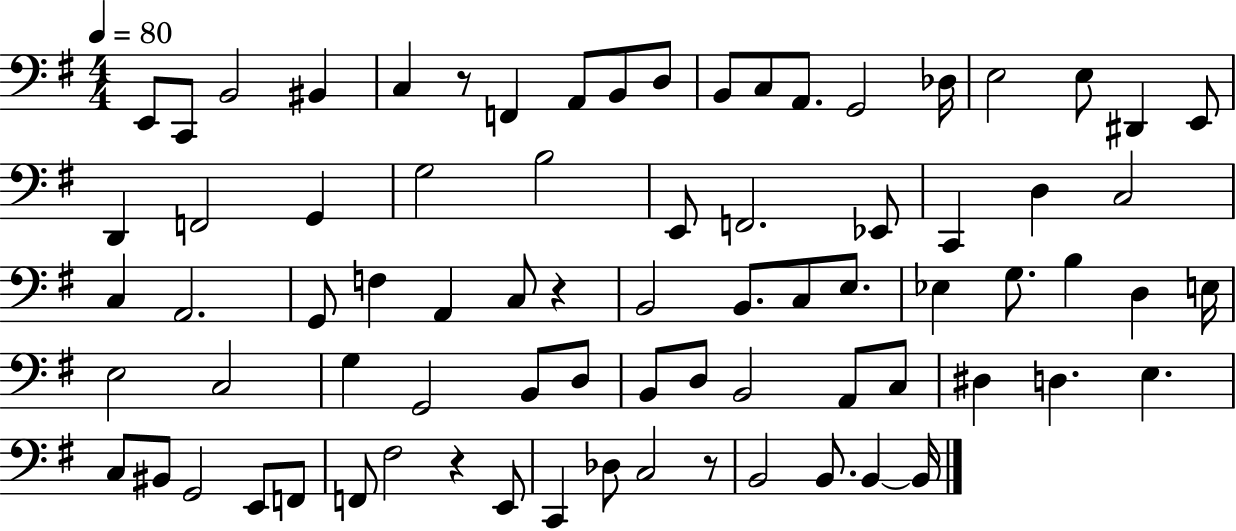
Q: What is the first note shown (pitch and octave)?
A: E2